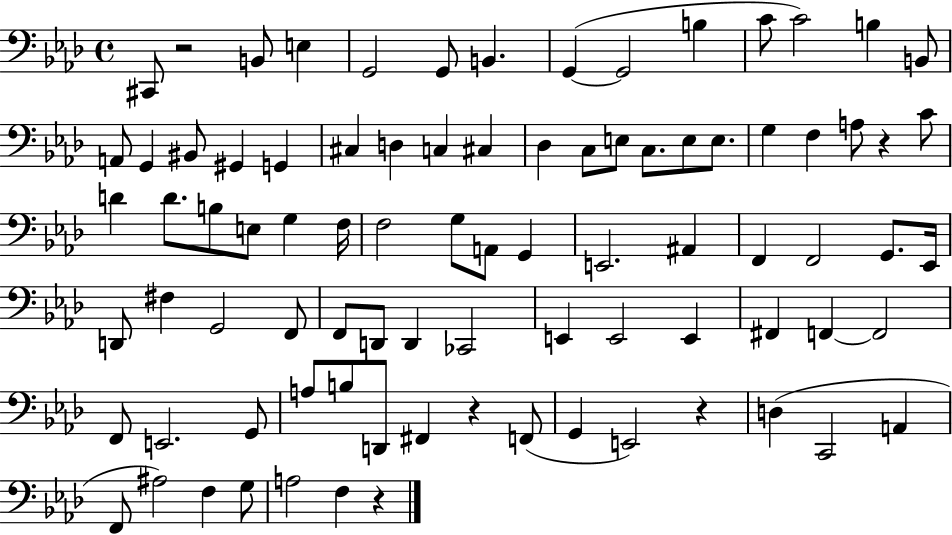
C#2/e R/h B2/e E3/q G2/h G2/e B2/q. G2/q G2/h B3/q C4/e C4/h B3/q B2/e A2/e G2/q B#2/e G#2/q G2/q C#3/q D3/q C3/q C#3/q Db3/q C3/e E3/e C3/e. E3/e E3/e. G3/q F3/q A3/e R/q C4/e D4/q D4/e. B3/e E3/e G3/q F3/s F3/h G3/e A2/e G2/q E2/h. A#2/q F2/q F2/h G2/e. Eb2/s D2/e F#3/q G2/h F2/e F2/e D2/e D2/q Cb2/h E2/q E2/h E2/q F#2/q F2/q F2/h F2/e E2/h. G2/e A3/e B3/e D2/e F#2/q R/q F2/e G2/q E2/h R/q D3/q C2/h A2/q F2/e A#3/h F3/q G3/e A3/h F3/q R/q